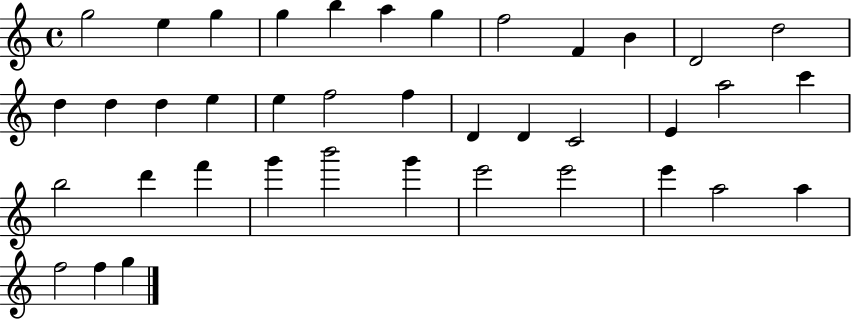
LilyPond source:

{
  \clef treble
  \time 4/4
  \defaultTimeSignature
  \key c \major
  g''2 e''4 g''4 | g''4 b''4 a''4 g''4 | f''2 f'4 b'4 | d'2 d''2 | \break d''4 d''4 d''4 e''4 | e''4 f''2 f''4 | d'4 d'4 c'2 | e'4 a''2 c'''4 | \break b''2 d'''4 f'''4 | g'''4 b'''2 g'''4 | e'''2 e'''2 | e'''4 a''2 a''4 | \break f''2 f''4 g''4 | \bar "|."
}